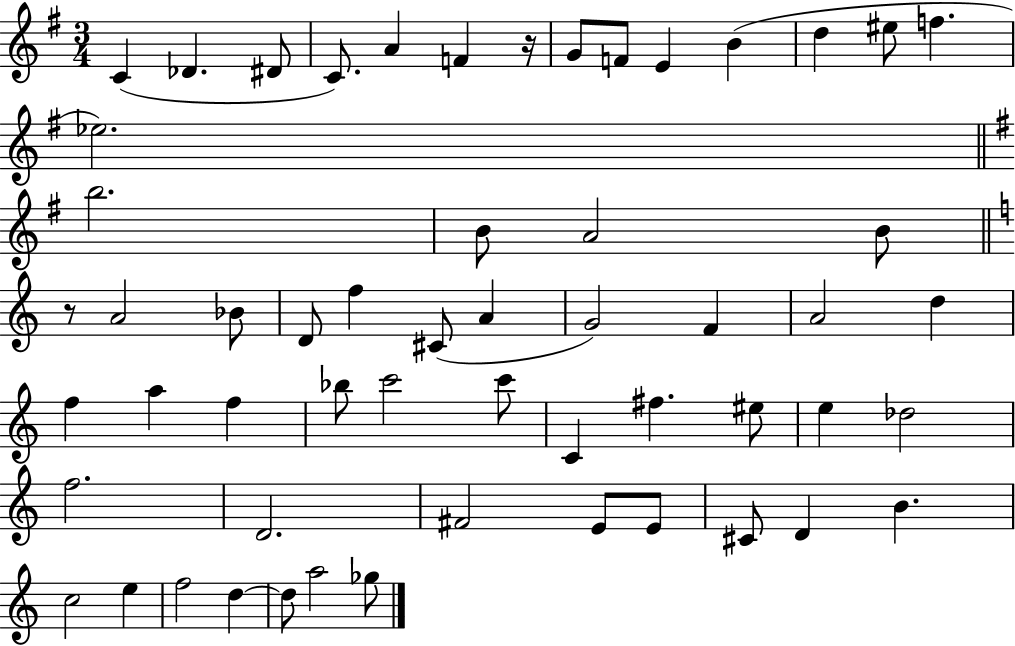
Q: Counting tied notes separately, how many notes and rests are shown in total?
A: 56